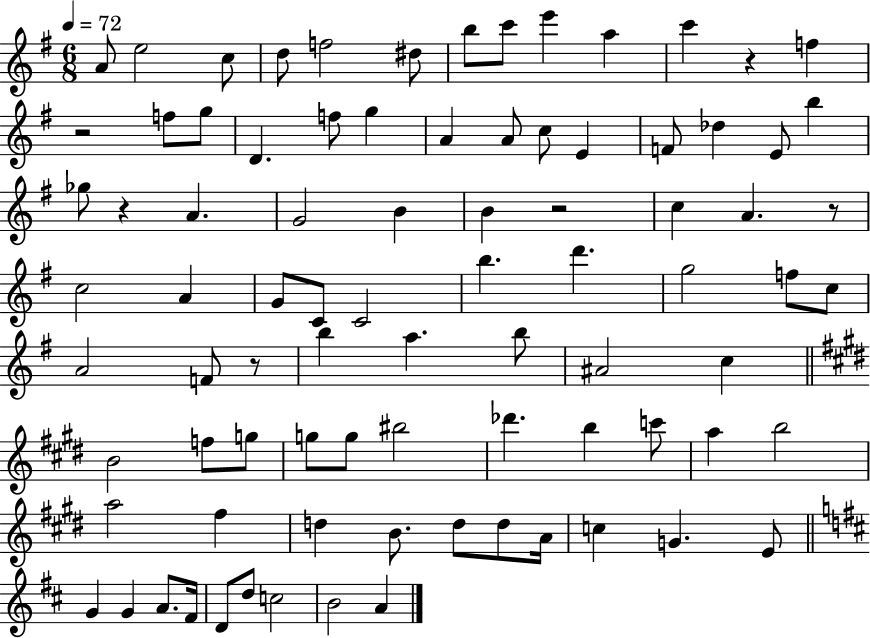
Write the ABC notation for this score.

X:1
T:
M:6/8
L:1/8
Q:1/4=72
K:G
A e4 c | d =f4 ^d | b c' e'2 a2 | c'2 z2 =f2 |
z4 =f g | D3 =f g2 | A2 A c E2 | =F _d2 E b2 |
_g z2 A3 | G4 B2 | B2 z4 | c2 A3 z |
c4 A2 | G C C4 | b3 d'3 | g4 =f c |
A4 =F z | b2 a3 b | ^A4 c2 ||
K:E
B4 =f =g | =g =g ^b4 | _d'3 b2 =c' | a2 b4 |
a4 f2 | =d2 B3/2 =d =d A/2 | =c2 =G3 E ||
K:D
G2 G2 A3/2 F/2 | D d =c4 | B4 A2 |]